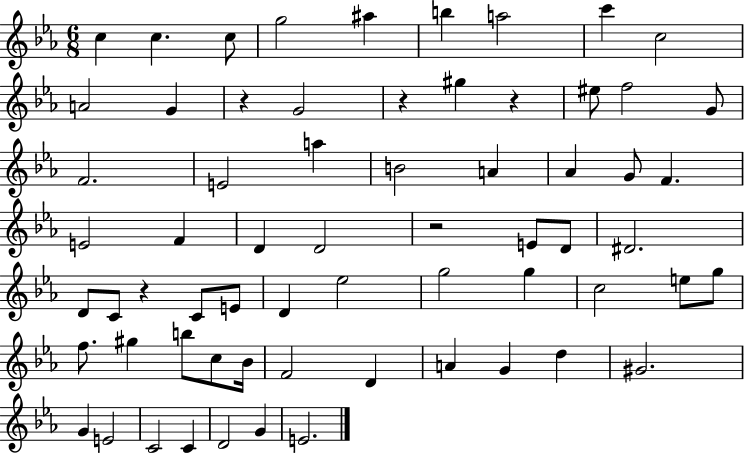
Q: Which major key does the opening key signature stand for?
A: Eb major